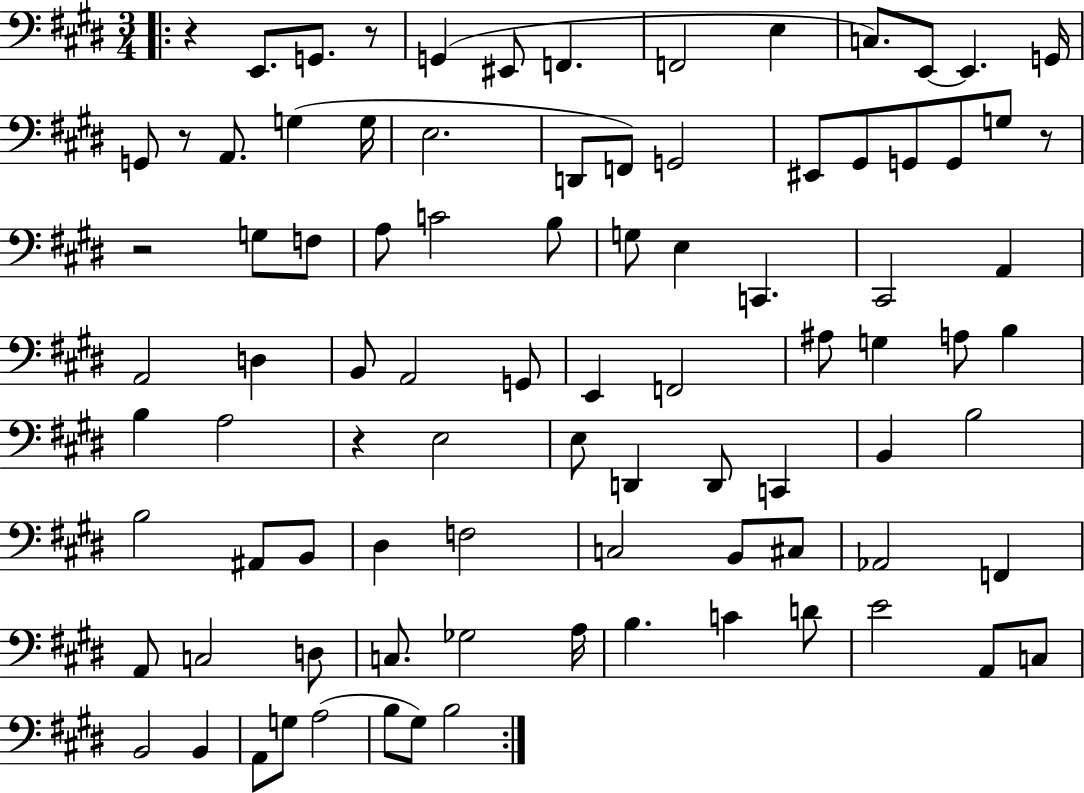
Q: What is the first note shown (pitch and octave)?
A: E2